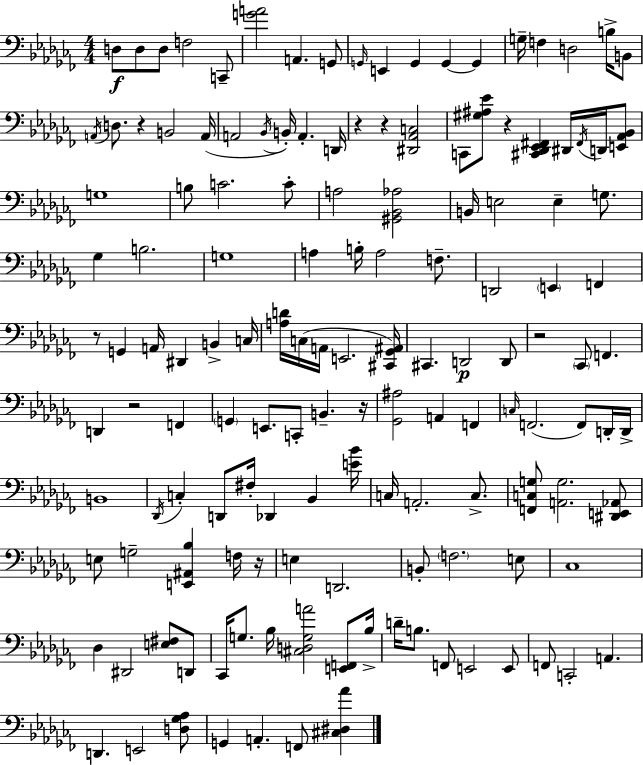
{
  \clef bass
  \numericTimeSignature
  \time 4/4
  \key aes \minor
  d8\f d8 d8 f2 c,8-- | <g' a'>2 a,4. g,8 | \grace { g,16 } e,4 g,4 g,4~ g,4 | g16-- f4 d2 b16-> b,8 | \break \acciaccatura { a,16 } d8. r4 b,2 a,16( | a,2 \acciaccatura { bes,16 } b,16-.) a,4.-. d,16 | r4 r4 <dis, aes, c>2 | c,8 <gis ais ees'>8 r4 <cis, des, ees, fis,>4 dis,16 \acciaccatura { fis,16 } d,16 <e, aes, bes,>8 | \break g1 | b8 c'2. c'8-. | a2 <gis, bes, aes>2 | b,16 e2 e4-- g8. | \break ges4 b2. | g1 | a4 b16-. a2 f8.-- | d,2 \parenthesize e,4 f,4 | \break r8 g,4 a,16 dis,4 b,4-> c16 | <a d'>16 c16( a,16 e,2. <cis, ges, ais,>16) | cis,4. d,2\p d,8 | r2 \parenthesize ces,8 f,4. | \break d,4 r2 f,4 | \parenthesize g,4 e,8. c,8-. b,4.-- r16 | <ges, ais>2 a,4 f,4 | \grace { c16 }( f,2. f,8) d,16-. d,16-> | \break b,1 | \acciaccatura { des,16 } c4-. d,8 fis16-. des,4 bes,4 <e' bes'>16 | c16 a,2.-. c8.-> | <f, c g>8 <a, g>2. <dis, e, aes,>8 | \break e8 g2-- <e, ais, bes>4 f16 r16 | e4 d,2. | b,8-. \parenthesize f2. e8 | ces1 | \break des4 dis,2 <e fis>8 d,8 | ces,16 g8. bes16 <cis d g a'>2 <e, f,>8 bes16-> | d'16-- b8. f,8 e,2 e,8 | f,8 c,2-. a,4. | \break d,4. e,2 <d ges aes>8 | g,4 a,4.-. f,8 <cis dis aes'>4 | \bar "|."
}